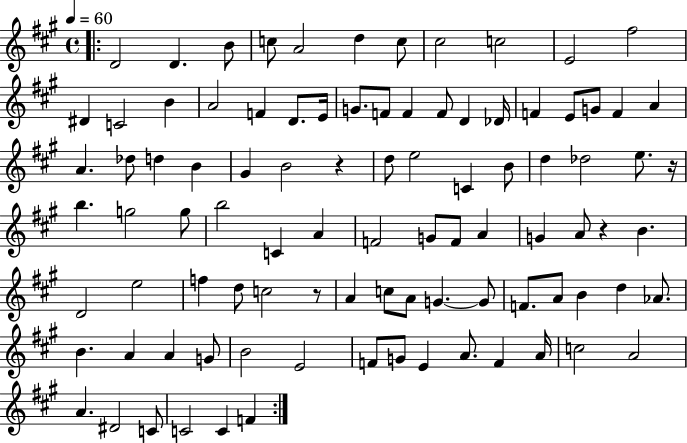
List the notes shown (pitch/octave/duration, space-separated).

D4/h D4/q. B4/e C5/e A4/h D5/q C5/e C#5/h C5/h E4/h F#5/h D#4/q C4/h B4/q A4/h F4/q D4/e. E4/s G4/e. F4/e F4/q F4/e D4/q Db4/s F4/q E4/e G4/e F4/q A4/q A4/q. Db5/e D5/q B4/q G#4/q B4/h R/q D5/e E5/h C4/q B4/e D5/q Db5/h E5/e. R/s B5/q. G5/h G5/e B5/h C4/q A4/q F4/h G4/e F4/e A4/q G4/q A4/e R/q B4/q. D4/h E5/h F5/q D5/e C5/h R/e A4/q C5/e A4/e G4/q. G4/e F4/e. A4/e B4/q D5/q Ab4/e. B4/q. A4/q A4/q G4/e B4/h E4/h F4/e G4/e E4/q A4/e. F4/q A4/s C5/h A4/h A4/q. D#4/h C4/e C4/h C4/q F4/q